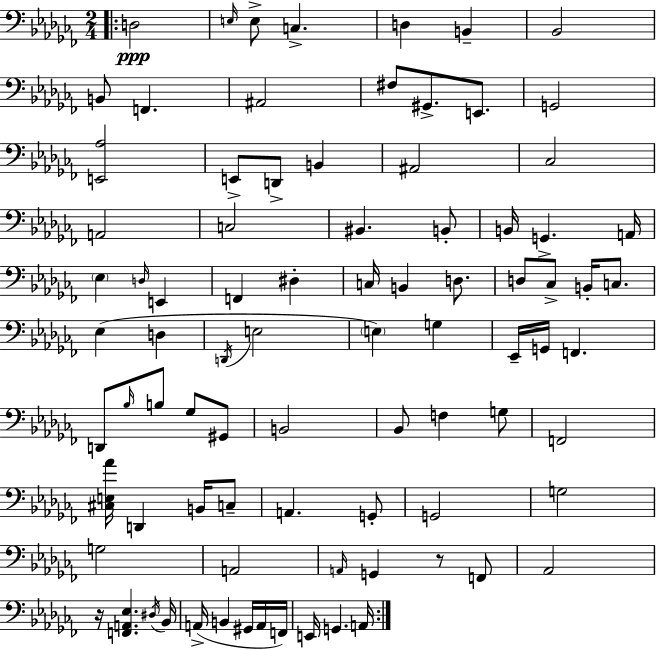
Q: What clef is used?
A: bass